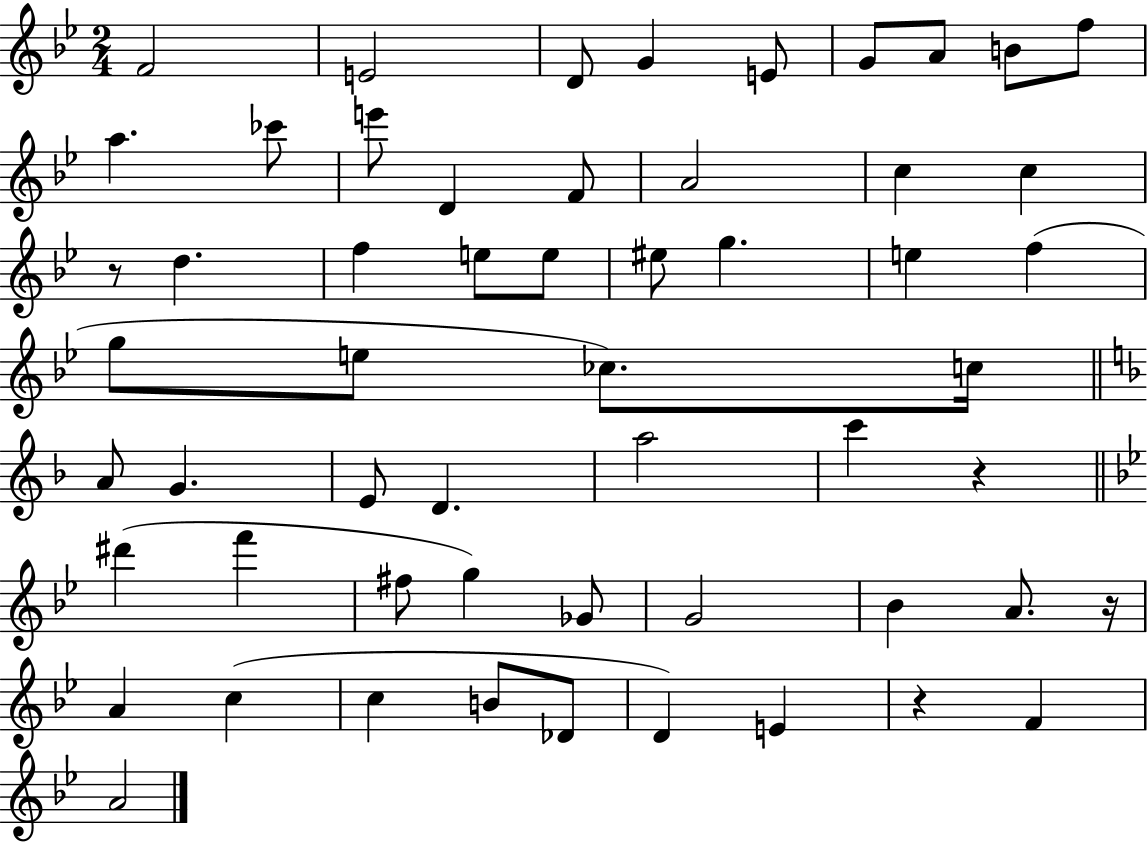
{
  \clef treble
  \numericTimeSignature
  \time 2/4
  \key bes \major
  f'2 | e'2 | d'8 g'4 e'8 | g'8 a'8 b'8 f''8 | \break a''4. ces'''8 | e'''8 d'4 f'8 | a'2 | c''4 c''4 | \break r8 d''4. | f''4 e''8 e''8 | eis''8 g''4. | e''4 f''4( | \break g''8 e''8 ces''8.) c''16 | \bar "||" \break \key f \major a'8 g'4. | e'8 d'4. | a''2 | c'''4 r4 | \break \bar "||" \break \key bes \major dis'''4( f'''4 | fis''8 g''4) ges'8 | g'2 | bes'4 a'8. r16 | \break a'4 c''4( | c''4 b'8 des'8 | d'4) e'4 | r4 f'4 | \break a'2 | \bar "|."
}